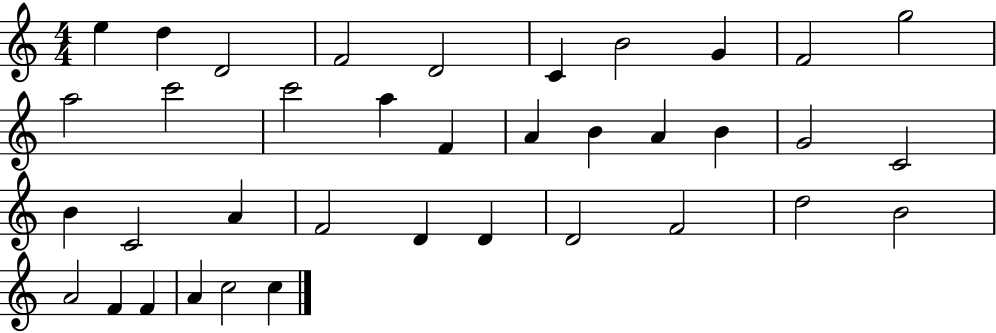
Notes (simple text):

E5/q D5/q D4/h F4/h D4/h C4/q B4/h G4/q F4/h G5/h A5/h C6/h C6/h A5/q F4/q A4/q B4/q A4/q B4/q G4/h C4/h B4/q C4/h A4/q F4/h D4/q D4/q D4/h F4/h D5/h B4/h A4/h F4/q F4/q A4/q C5/h C5/q